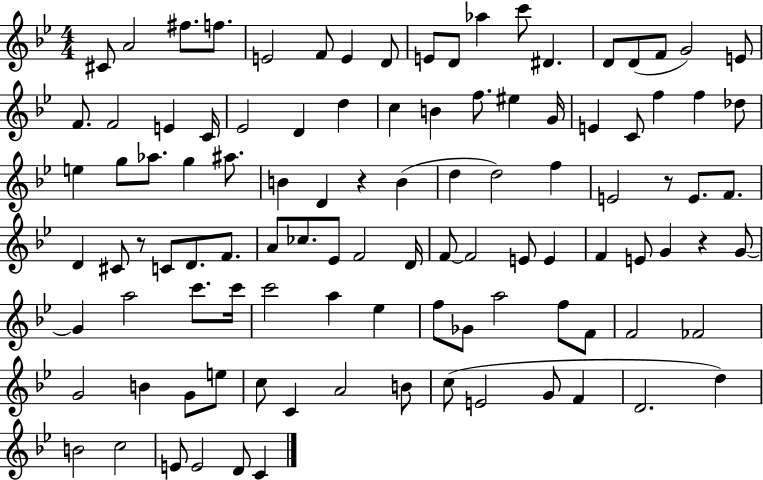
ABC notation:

X:1
T:
M:4/4
L:1/8
K:Bb
^C A4 ^f3/2 =f3/2 | =E4 F =E2 D | =E D _a2 c' ^D3 | D (D F G4) =E |
F3/2 F4 =E2 C/2 | E4 D2 d2 | c2 =B2 f3/2 ^e2 G/2 | =E2 C f2 f2 _d |
=e2 g _a3/2 g2 ^a3/2 | =B2 D2 z2 (=B2 | d2 d4) f2 | =E4 z =E3/2 F3/2 |
D2 ^C z =C D3/2 F3/2 | A _c3/2 E F4 D/2 | F- F4 =E =E2 | F2 =E G2 z2 G- |
G2 a4 c'3/2 c'/2 | c'4 a2 e2 | f _G a4 f F | F4 _F4 |
G4 =B2 G =e | c C2 A4 =B | (c =E4 G F2 | D6 d2) |
=B4 c4 | =E =E4 D C2 |]